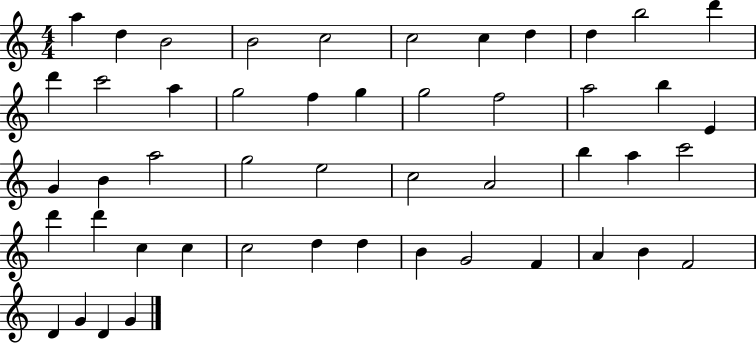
A5/q D5/q B4/h B4/h C5/h C5/h C5/q D5/q D5/q B5/h D6/q D6/q C6/h A5/q G5/h F5/q G5/q G5/h F5/h A5/h B5/q E4/q G4/q B4/q A5/h G5/h E5/h C5/h A4/h B5/q A5/q C6/h D6/q D6/q C5/q C5/q C5/h D5/q D5/q B4/q G4/h F4/q A4/q B4/q F4/h D4/q G4/q D4/q G4/q